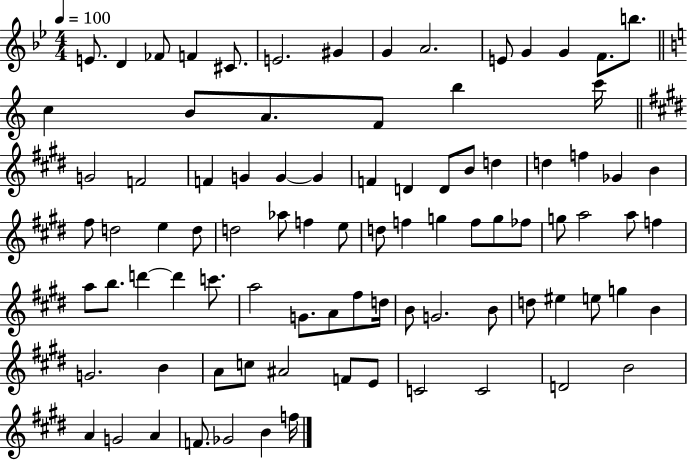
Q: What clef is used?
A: treble